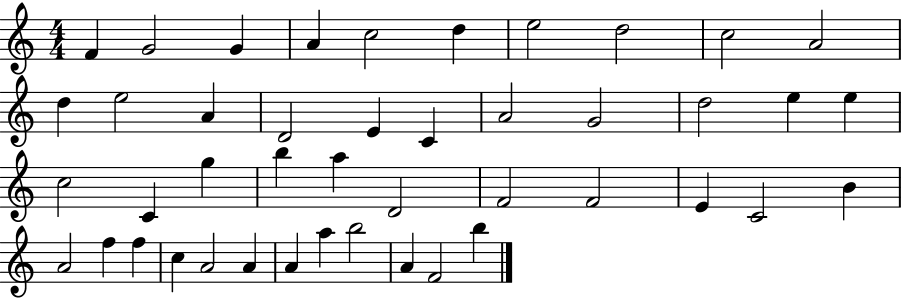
F4/q G4/h G4/q A4/q C5/h D5/q E5/h D5/h C5/h A4/h D5/q E5/h A4/q D4/h E4/q C4/q A4/h G4/h D5/h E5/q E5/q C5/h C4/q G5/q B5/q A5/q D4/h F4/h F4/h E4/q C4/h B4/q A4/h F5/q F5/q C5/q A4/h A4/q A4/q A5/q B5/h A4/q F4/h B5/q